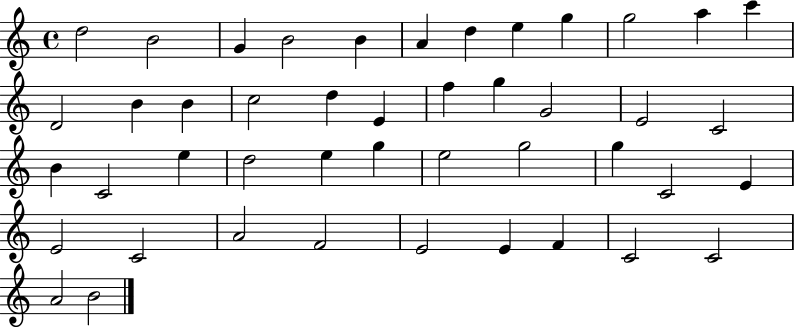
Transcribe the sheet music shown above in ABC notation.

X:1
T:
M:C
L:1/8
K:C
d4 B4 | G2 B4 B2 | A2 d2 e2 g2 | g4 a2 c'2 |
D4 B2 B2 | c4 d2 E2 | f2 g2 G4 | E4 C4 |
B2 C4 e2 | d4 e2 g2 | e4 g4 | g2 C4 E2 |
E4 C4 | A4 F4 | E4 E2 F2 | C4 C4 |
A4 B4 |]